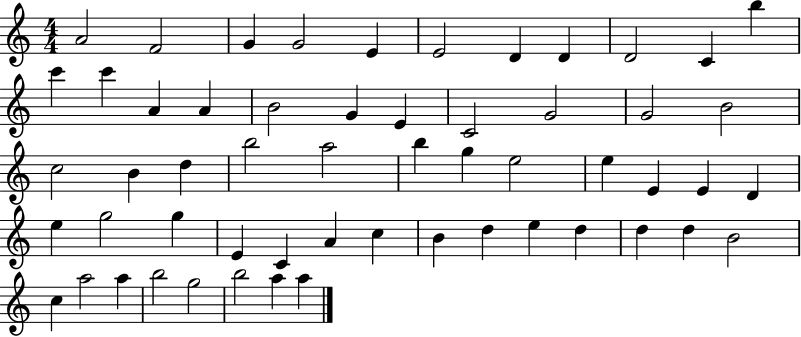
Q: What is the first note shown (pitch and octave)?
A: A4